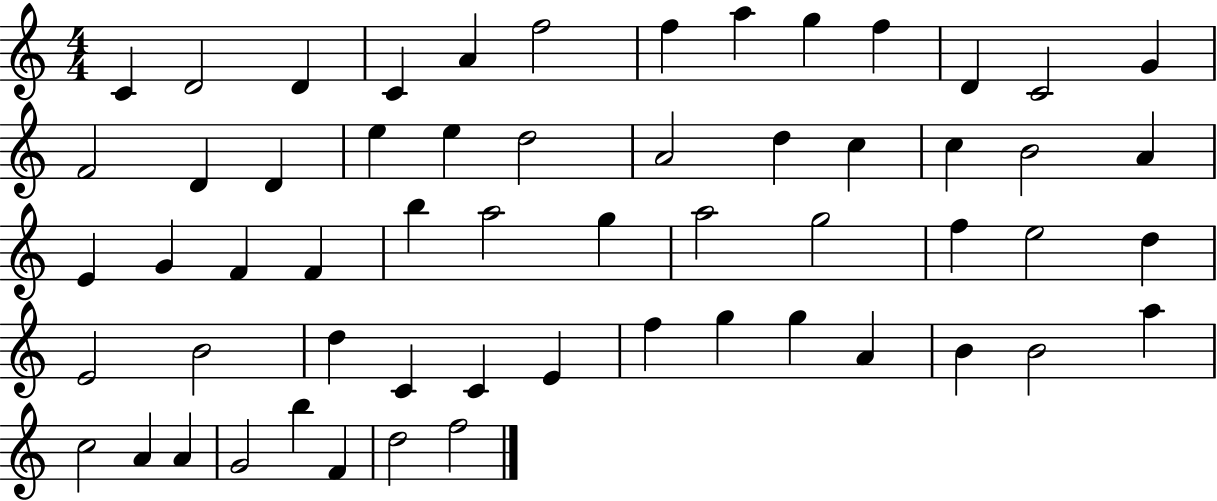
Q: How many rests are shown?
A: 0